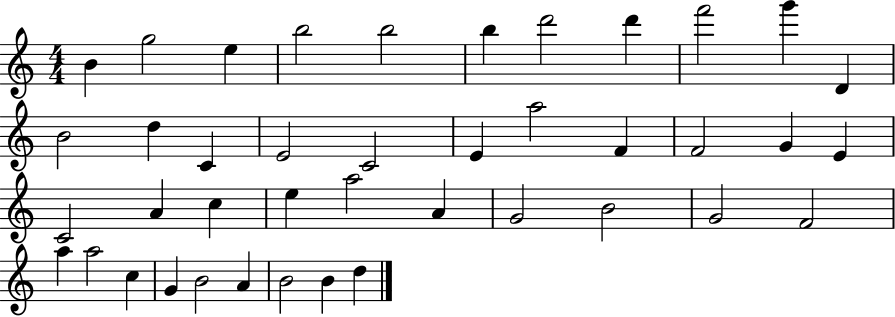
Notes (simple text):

B4/q G5/h E5/q B5/h B5/h B5/q D6/h D6/q F6/h G6/q D4/q B4/h D5/q C4/q E4/h C4/h E4/q A5/h F4/q F4/h G4/q E4/q C4/h A4/q C5/q E5/q A5/h A4/q G4/h B4/h G4/h F4/h A5/q A5/h C5/q G4/q B4/h A4/q B4/h B4/q D5/q